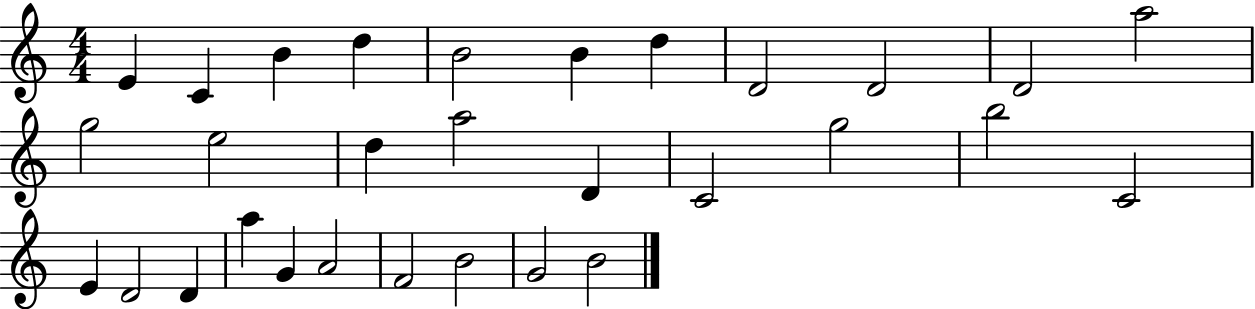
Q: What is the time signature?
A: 4/4